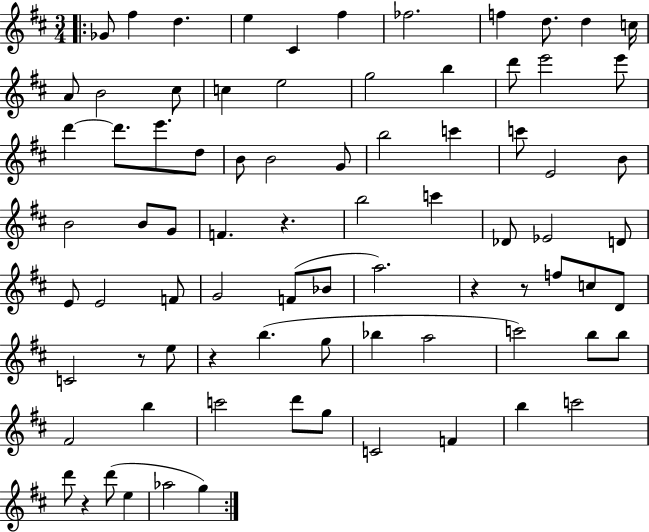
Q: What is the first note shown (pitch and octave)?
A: Gb4